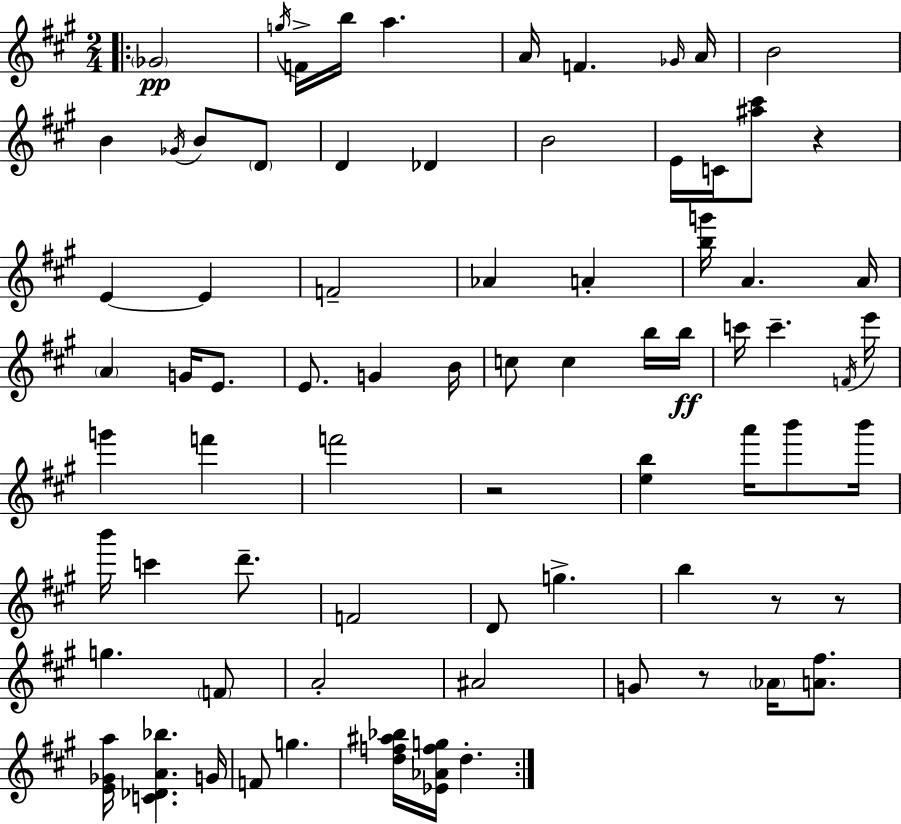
Gb4/h {G5/s} F4/s B5/s A5/q. A4/s F4/q. {Gb4/s} A4/s B4/h B4/q {Gb4/s} B4/e D4/e D4/q Db4/q B4/h E4/s C4/s [A#5,C#6]/e R/q E4/q E4/q F4/h Ab4/q A4/q [B5,G6]/s A4/q. A4/s A4/q G4/s E4/e. E4/e. G4/q B4/s C5/e C5/q B5/s B5/s C6/s C6/q. {F4/s} E6/s G6/q F6/q F6/h R/h [E5,B5]/q A6/s B6/e B6/s B6/s C6/q D6/e. F4/h D4/e G5/q. B5/q R/e R/e G5/q. F4/e A4/h A#4/h G4/e R/e Ab4/s [A4,F#5]/e. [E4,Gb4,A5]/s [C4,Db4,A4,Bb5]/q. G4/s F4/e G5/q. [D5,F5,A#5,Bb5]/s [Eb4,Ab4,F5,G5]/s D5/q.